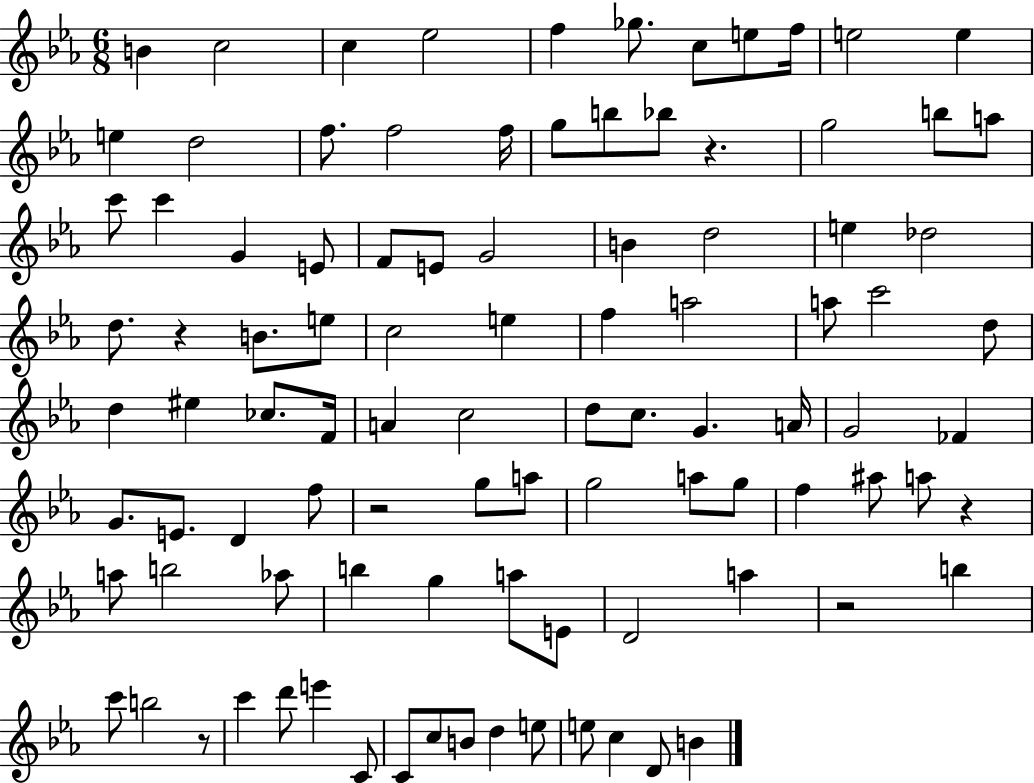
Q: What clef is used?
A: treble